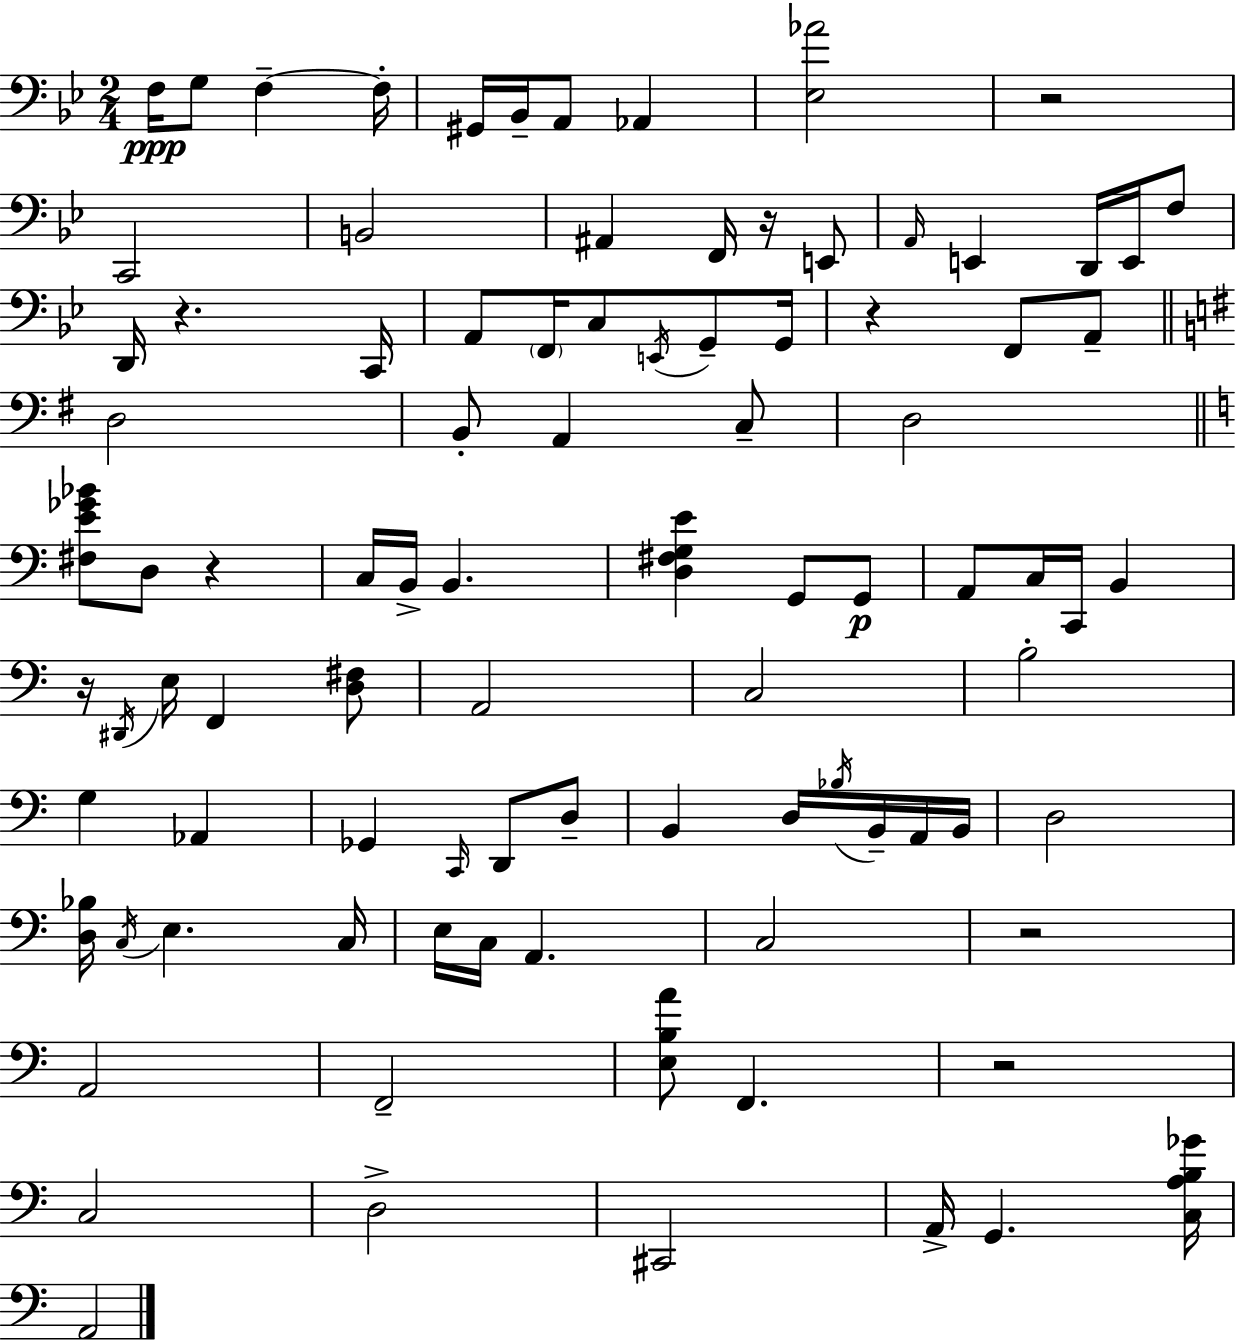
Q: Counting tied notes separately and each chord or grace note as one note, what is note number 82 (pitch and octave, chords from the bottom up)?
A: A2